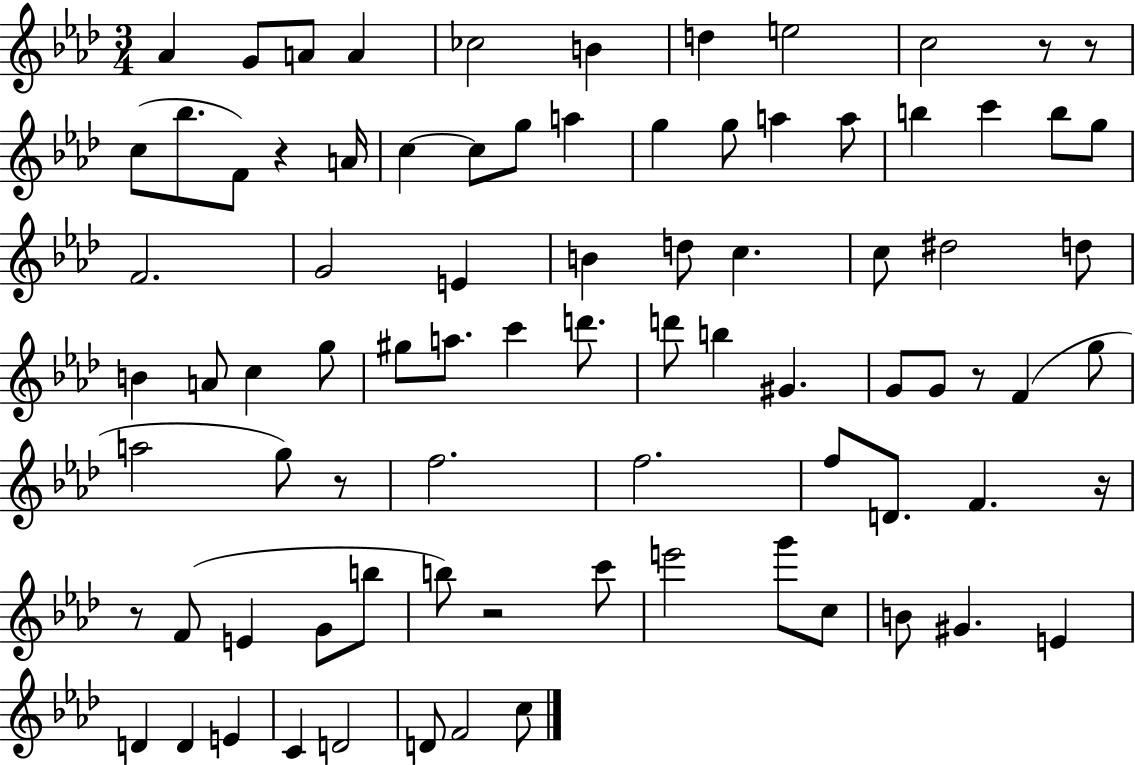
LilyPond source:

{
  \clef treble
  \numericTimeSignature
  \time 3/4
  \key aes \major
  aes'4 g'8 a'8 a'4 | ces''2 b'4 | d''4 e''2 | c''2 r8 r8 | \break c''8( bes''8. f'8) r4 a'16 | c''4~ c''8 g''8 a''4 | g''4 g''8 a''4 a''8 | b''4 c'''4 b''8 g''8 | \break f'2. | g'2 e'4 | b'4 d''8 c''4. | c''8 dis''2 d''8 | \break b'4 a'8 c''4 g''8 | gis''8 a''8. c'''4 d'''8. | d'''8 b''4 gis'4. | g'8 g'8 r8 f'4( g''8 | \break a''2 g''8) r8 | f''2. | f''2. | f''8 d'8. f'4. r16 | \break r8 f'8( e'4 g'8 b''8 | b''8) r2 c'''8 | e'''2 g'''8 c''8 | b'8 gis'4. e'4 | \break d'4 d'4 e'4 | c'4 d'2 | d'8 f'2 c''8 | \bar "|."
}